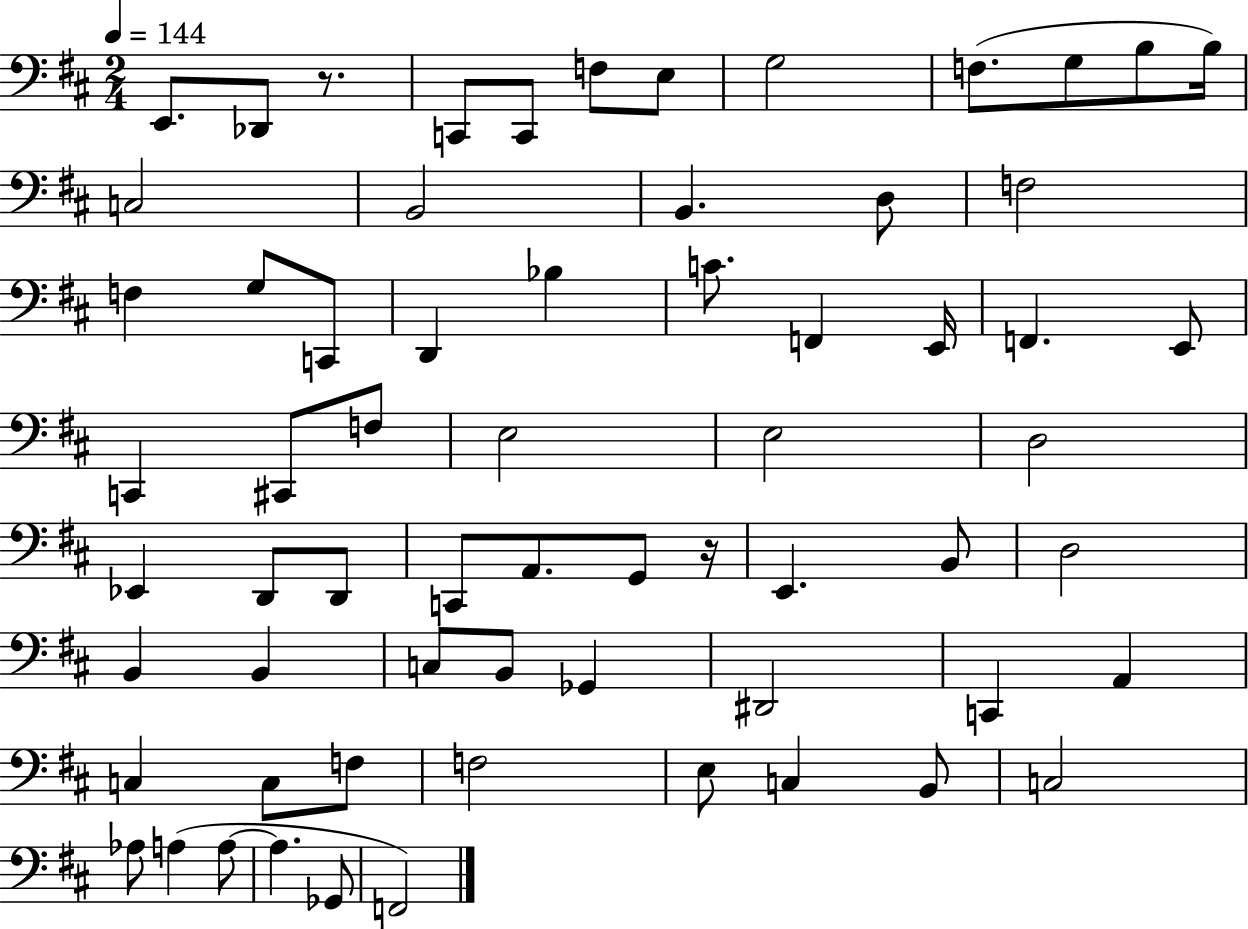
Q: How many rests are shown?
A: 2